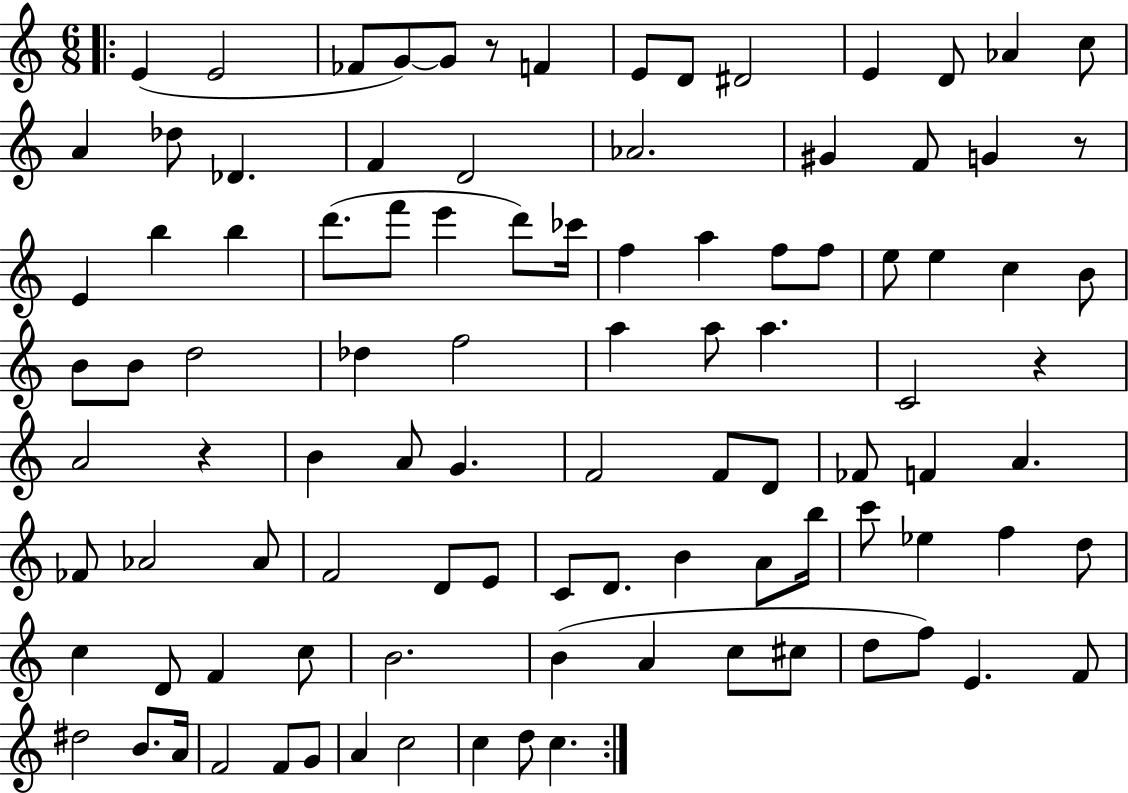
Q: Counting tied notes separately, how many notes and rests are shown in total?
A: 100